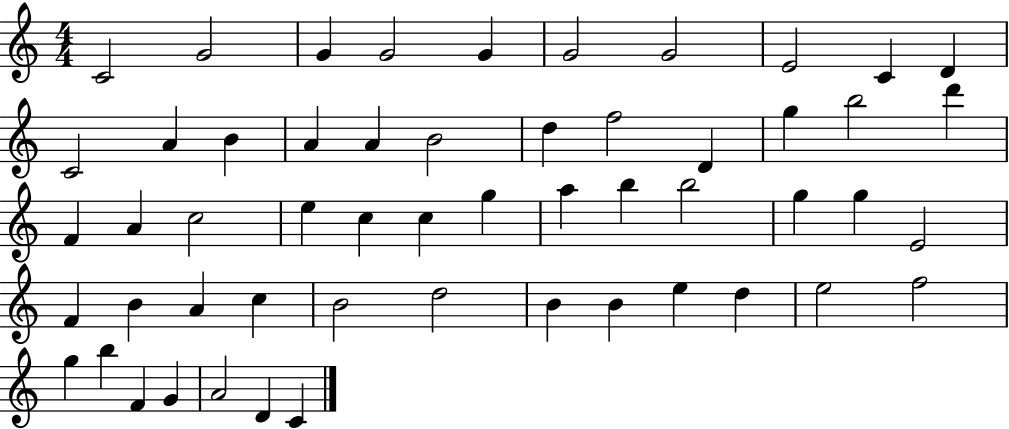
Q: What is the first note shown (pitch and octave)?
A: C4